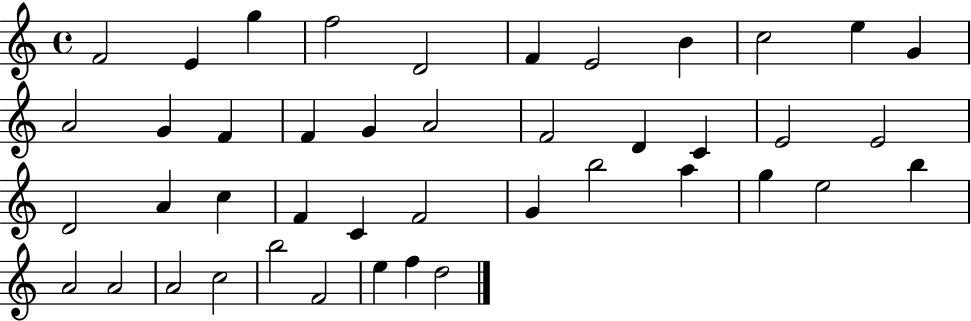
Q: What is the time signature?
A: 4/4